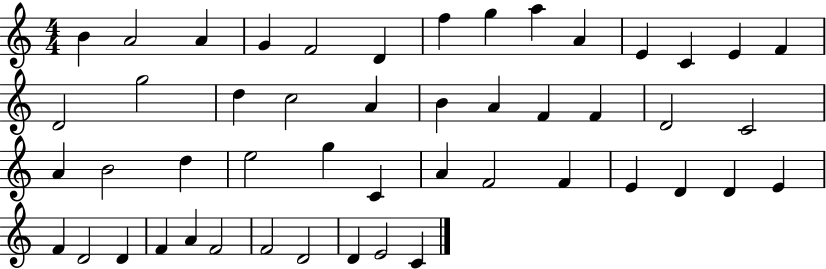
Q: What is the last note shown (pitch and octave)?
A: C4